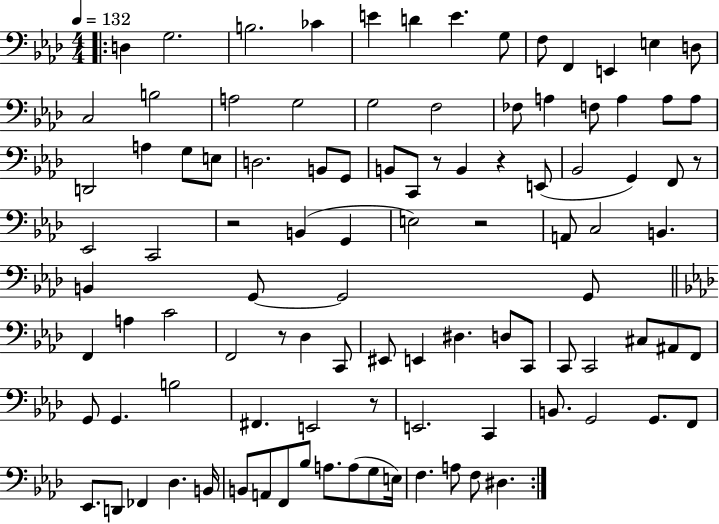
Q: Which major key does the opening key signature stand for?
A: Ab major